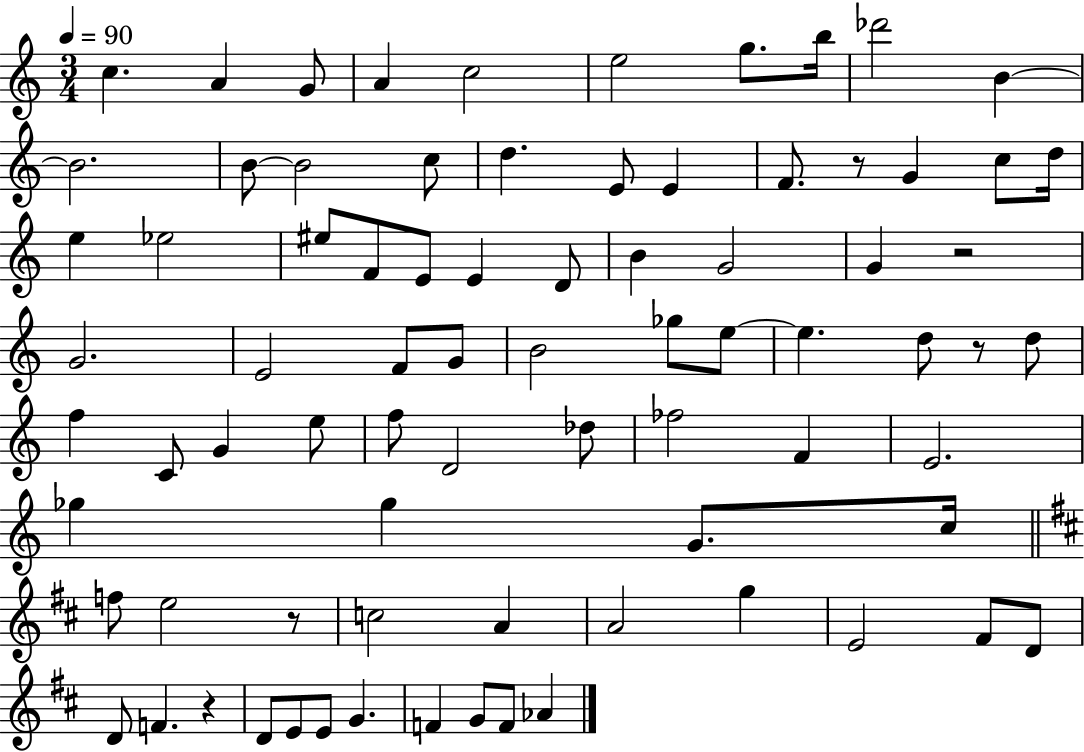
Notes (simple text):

C5/q. A4/q G4/e A4/q C5/h E5/h G5/e. B5/s Db6/h B4/q B4/h. B4/e B4/h C5/e D5/q. E4/e E4/q F4/e. R/e G4/q C5/e D5/s E5/q Eb5/h E#5/e F4/e E4/e E4/q D4/e B4/q G4/h G4/q R/h G4/h. E4/h F4/e G4/e B4/h Gb5/e E5/e E5/q. D5/e R/e D5/e F5/q C4/e G4/q E5/e F5/e D4/h Db5/e Fb5/h F4/q E4/h. Gb5/q Gb5/q G4/e. C5/s F5/e E5/h R/e C5/h A4/q A4/h G5/q E4/h F#4/e D4/e D4/e F4/q. R/q D4/e E4/e E4/e G4/q. F4/q G4/e F4/e Ab4/q